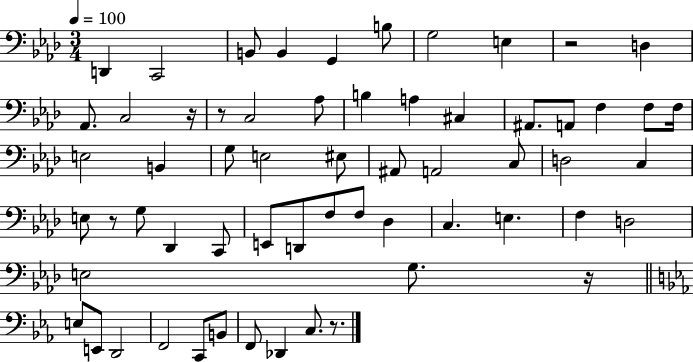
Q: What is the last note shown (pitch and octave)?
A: C3